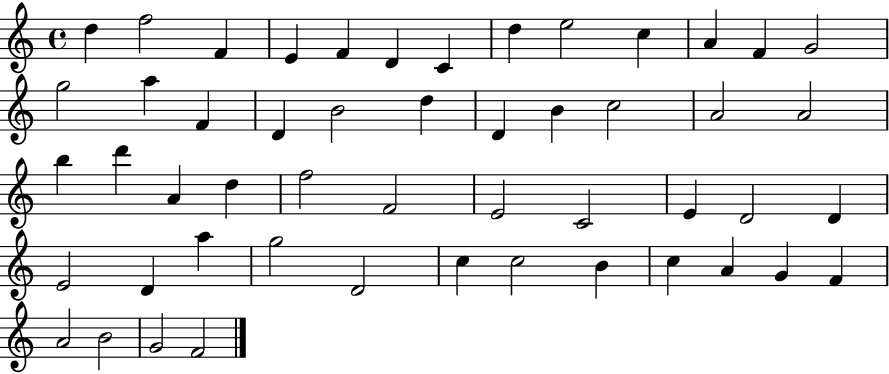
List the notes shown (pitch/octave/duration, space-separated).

D5/q F5/h F4/q E4/q F4/q D4/q C4/q D5/q E5/h C5/q A4/q F4/q G4/h G5/h A5/q F4/q D4/q B4/h D5/q D4/q B4/q C5/h A4/h A4/h B5/q D6/q A4/q D5/q F5/h F4/h E4/h C4/h E4/q D4/h D4/q E4/h D4/q A5/q G5/h D4/h C5/q C5/h B4/q C5/q A4/q G4/q F4/q A4/h B4/h G4/h F4/h